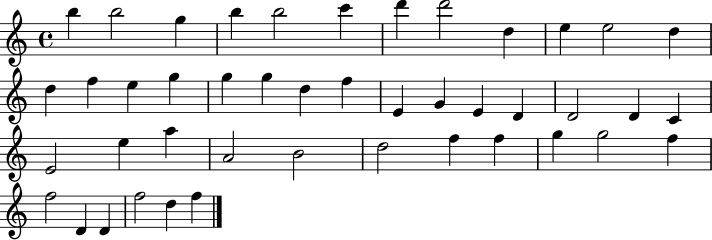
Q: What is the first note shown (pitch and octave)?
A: B5